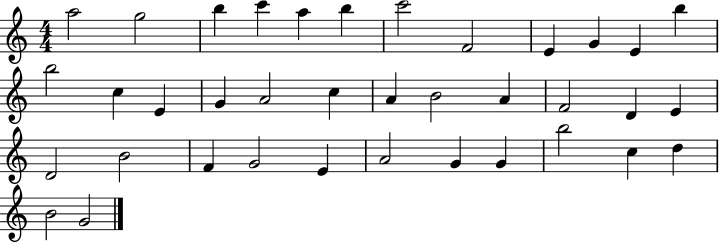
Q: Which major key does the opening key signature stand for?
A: C major